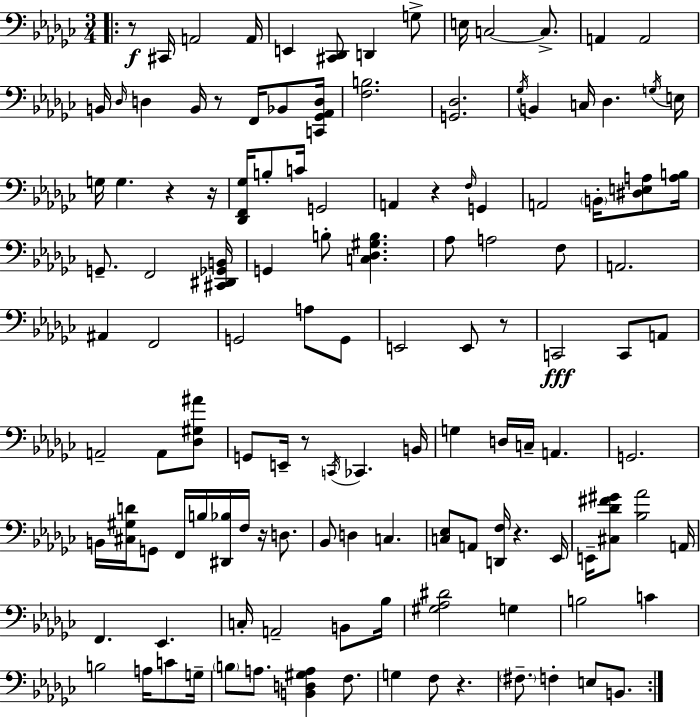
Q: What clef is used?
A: bass